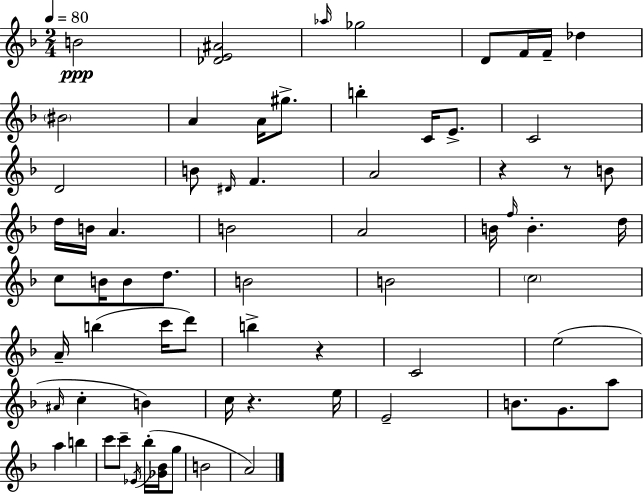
{
  \clef treble
  \numericTimeSignature
  \time 2/4
  \key f \major
  \tempo 4 = 80
  b'2\ppp | <des' e' ais'>2 | \grace { aes''16 } ges''2 | d'8 f'16 f'16-- des''4 | \break \parenthesize bis'2 | a'4 a'16 gis''8.-> | b''4-. c'16 e'8.-> | c'2 | \break d'2 | b'8 \grace { dis'16 } f'4. | a'2 | r4 r8 b'8 | \break d''16 b'16 a'4. | b'2 | a'2 | b'16 \grace { f''16 } b'4.-. d''16 | \break c''8 b'16 b'8 d''8. | b'2 | b'2 | \parenthesize c''2 | \break a'16-- b''4( c'''16 d'''8) | b''4-> r4 | c'2 | e''2( | \break \grace { ais'16 } c''4-. b'4) | c''16 r4. e''16 | e'2-- | b'8. g'8. a''8 | \break a''4 b''4 | c'''8 c'''8-- \acciaccatura { ees'16 }( bes''16-. <ges' bes'>16 g''8 | b'2 | a'2) | \break \bar "|."
}